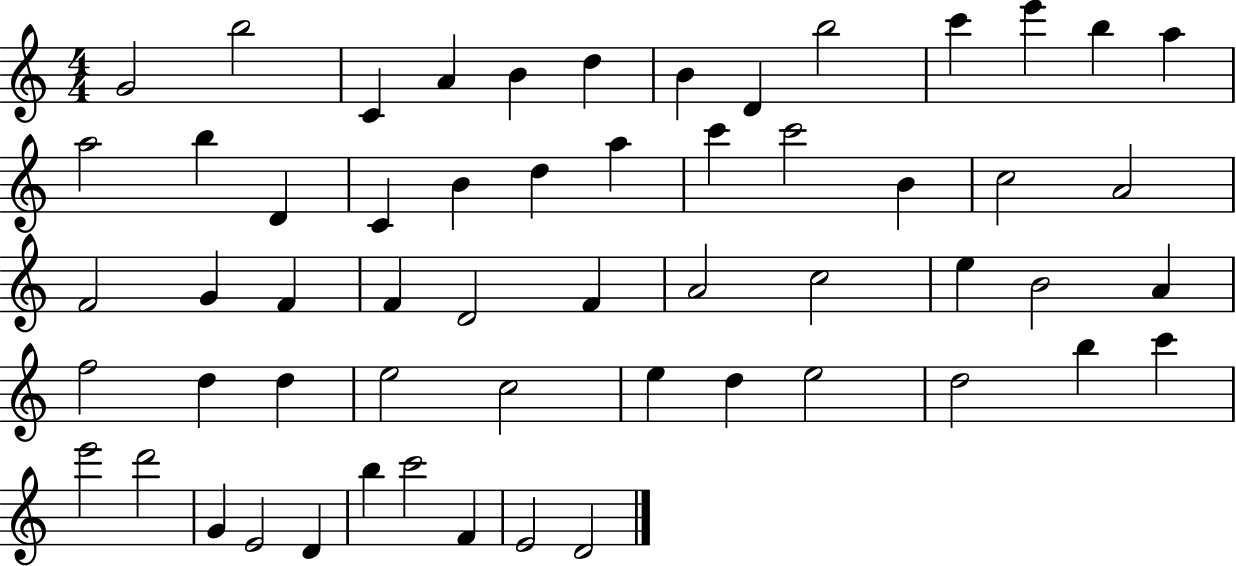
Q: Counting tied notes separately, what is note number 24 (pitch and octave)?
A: C5